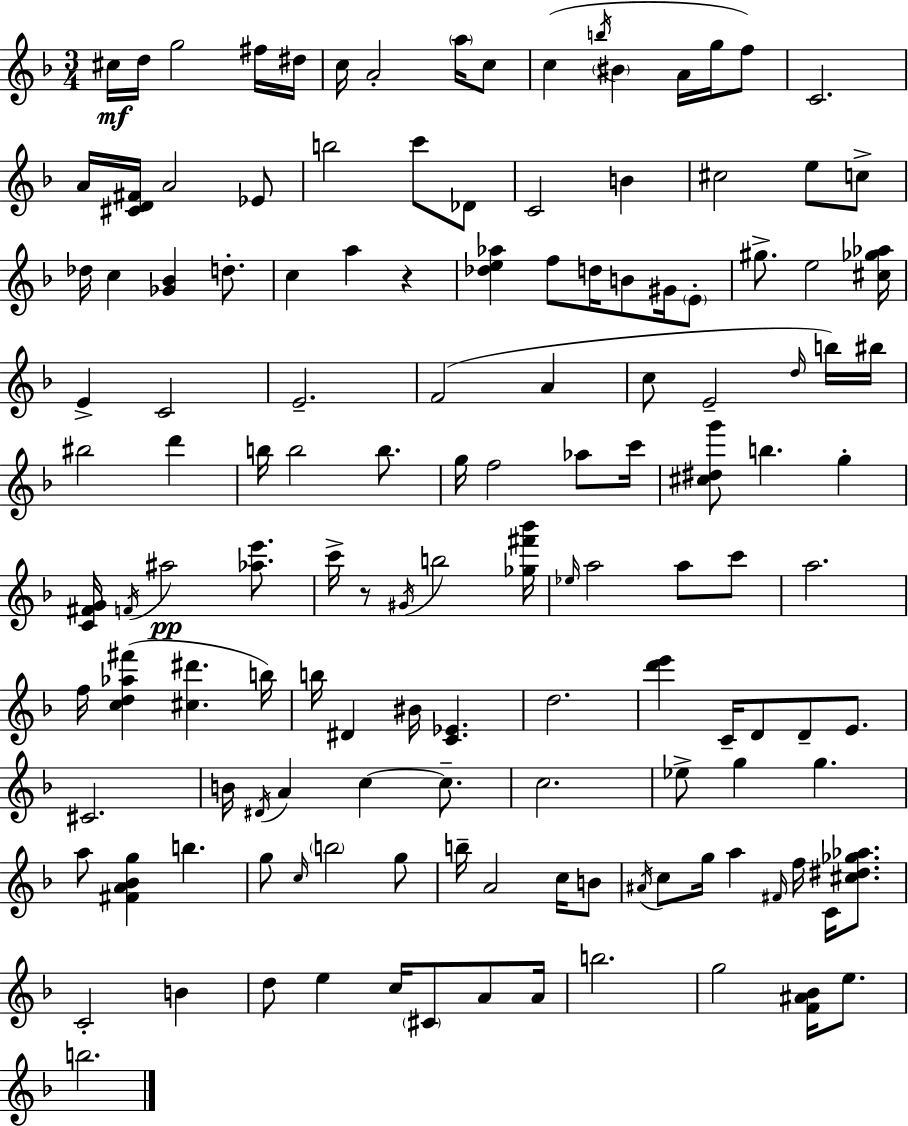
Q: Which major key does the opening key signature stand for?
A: F major